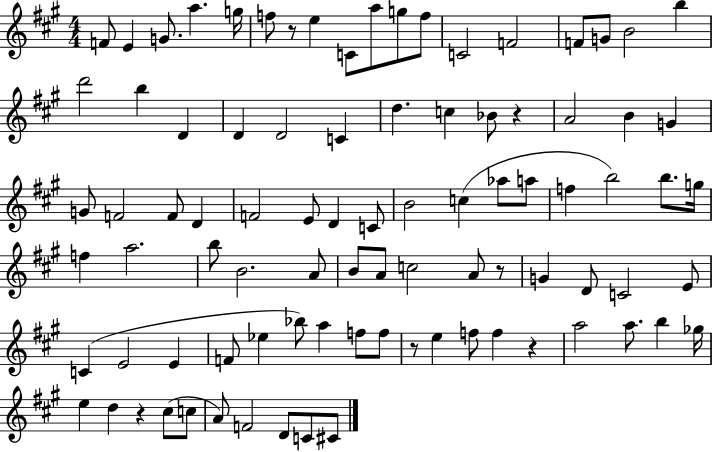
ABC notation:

X:1
T:
M:4/4
L:1/8
K:A
=F E2 =G3/2 a3 =g/2 | =f z e2 =C a =g =f | =C4 =F4 | =F =G B4 b2 |
d'4 b2 D2 | D2 D4 =C2 | d3 =c2 _B z2 | A4 B2 =G2 |
=G =F4 =F D2 | =F4 E D2 =C | B4 (=c2 _a =a | =f2 b4) b3/2 =g/2 |
=f2 a6 | b B6 A | B A =c4 A z | =G2 D =C4 E |
(=C2 E4 E2 | =F _e2 _b) a2 =f =f | z e2 =f =f2 z2 | a4 a3/2 b2 _g/2 |
e2 d2 z2 (c =c | A) =F4 D =C ^C |]